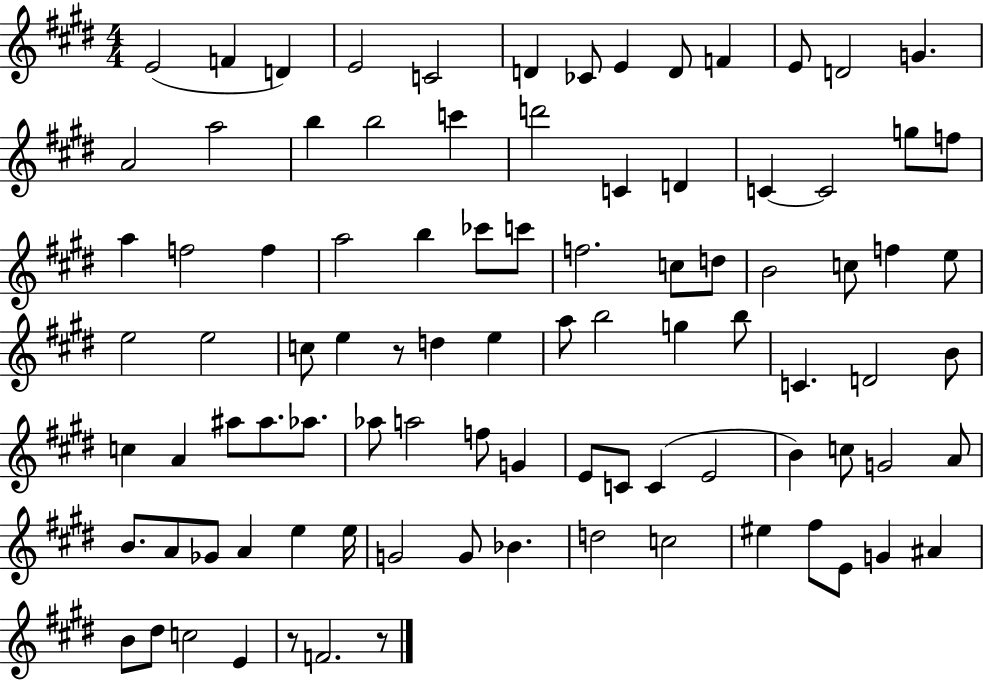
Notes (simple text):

E4/h F4/q D4/q E4/h C4/h D4/q Cb4/e E4/q D4/e F4/q E4/e D4/h G4/q. A4/h A5/h B5/q B5/h C6/q D6/h C4/q D4/q C4/q C4/h G5/e F5/e A5/q F5/h F5/q A5/h B5/q Cb6/e C6/e F5/h. C5/e D5/e B4/h C5/e F5/q E5/e E5/h E5/h C5/e E5/q R/e D5/q E5/q A5/e B5/h G5/q B5/e C4/q. D4/h B4/e C5/q A4/q A#5/e A#5/e. Ab5/e. Ab5/e A5/h F5/e G4/q E4/e C4/e C4/q E4/h B4/q C5/e G4/h A4/e B4/e. A4/e Gb4/e A4/q E5/q E5/s G4/h G4/e Bb4/q. D5/h C5/h E#5/q F#5/e E4/e G4/q A#4/q B4/e D#5/e C5/h E4/q R/e F4/h. R/e